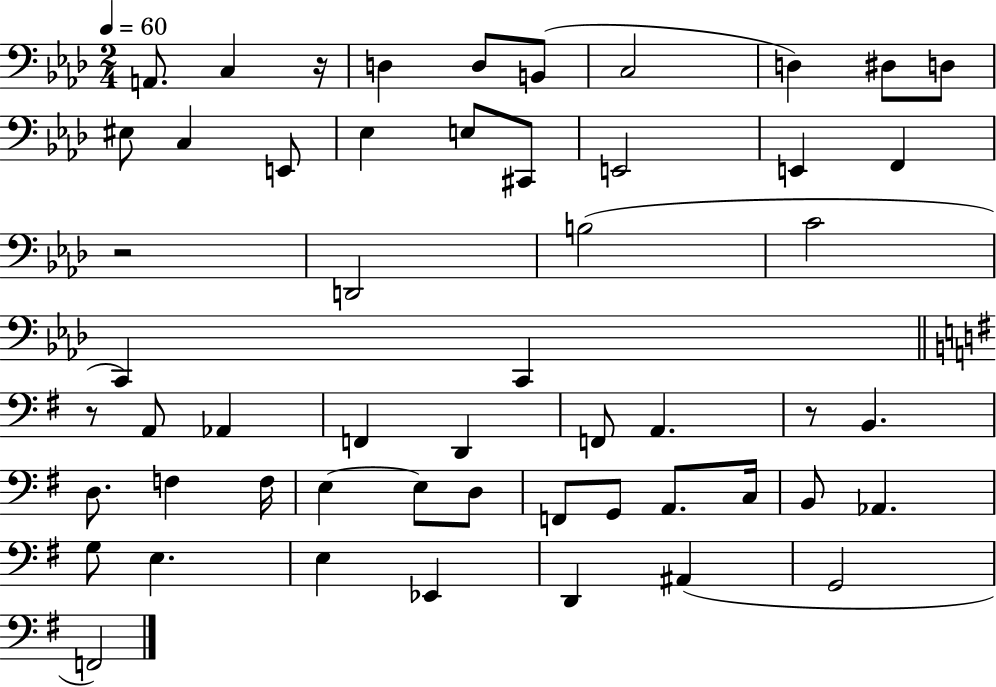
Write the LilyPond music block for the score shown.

{
  \clef bass
  \numericTimeSignature
  \time 2/4
  \key aes \major
  \tempo 4 = 60
  a,8. c4 r16 | d4 d8 b,8( | c2 | d4) dis8 d8 | \break eis8 c4 e,8 | ees4 e8 cis,8 | e,2 | e,4 f,4 | \break r2 | d,2 | b2( | c'2 | \break c,4) c,4 | \bar "||" \break \key g \major r8 a,8 aes,4 | f,4 d,4 | f,8 a,4. | r8 b,4. | \break d8. f4 f16 | e4~ e8 d8 | f,8 g,8 a,8. c16 | b,8 aes,4. | \break g8 e4. | e4 ees,4 | d,4 ais,4( | g,2 | \break f,2) | \bar "|."
}